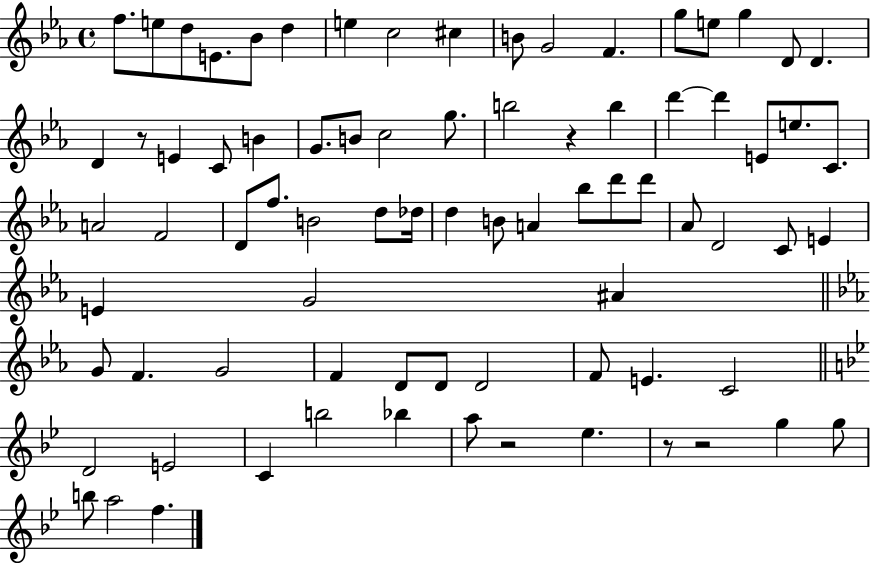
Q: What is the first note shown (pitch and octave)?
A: F5